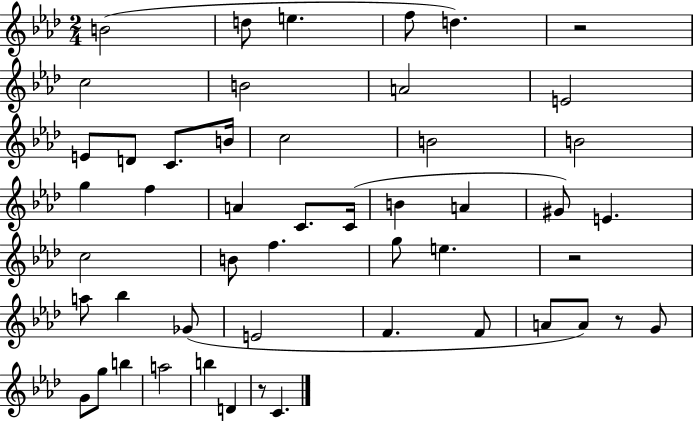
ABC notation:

X:1
T:
M:2/4
L:1/8
K:Ab
(=B4 | =d =e3 | f =d3) | z4 |
c4 | =B4 | =A4 | =E4 |
=E =D C3/2 =B/2 | c4 | =B4 | =B4 |
g2 f2 | =A2 C3/2 (C/2 | =B2 =A2 | ^G) =E3 |
c4 | =B f3 | g =e3 | z4 |
=a b2 (_G | =E4 | F3 F | =A =A) z G |
G g =b2 | =a4 | =b2 =D2 | z C3 |]